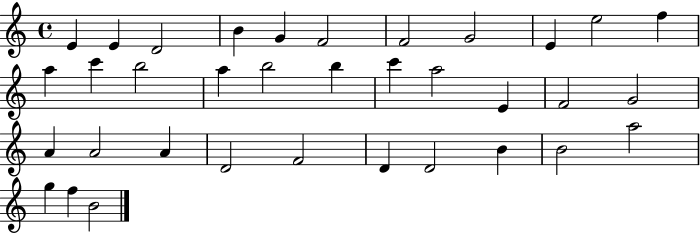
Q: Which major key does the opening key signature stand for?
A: C major